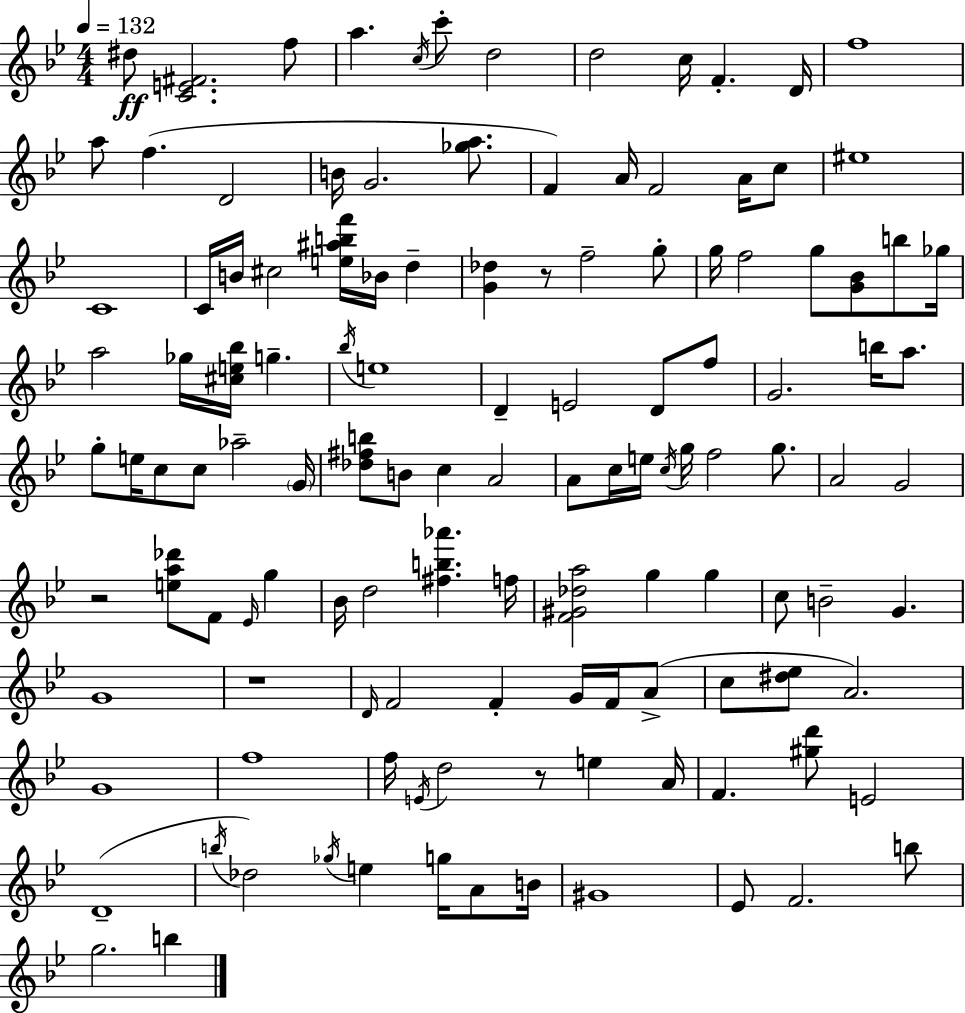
{
  \clef treble
  \numericTimeSignature
  \time 4/4
  \key bes \major
  \tempo 4 = 132
  dis''8\ff <c' e' fis'>2. f''8 | a''4. \acciaccatura { c''16 } c'''8-. d''2 | d''2 c''16 f'4.-. d'16 | f''1 | \break a''8 f''4.( d'2 | b'16 g'2. <ges'' a''>8. | f'4) a'16 f'2 a'16 c''8 | eis''1 | \break c'1 | c'16 b'16 cis''2 <e'' ais'' b'' f'''>16 bes'16 d''4-- | <g' des''>4 r8 f''2-- g''8-. | g''16 f''2 g''8 <g' bes'>8 b''8 ges''16 | \break a''2 ges''16 <cis'' e'' bes''>16 g''4.-- | \acciaccatura { bes''16 } e''1 | d'4-- e'2 d'8 f''8 | g'2. b''16 a''8. | \break g''8-. e''16 c''8 c''8 aes''2-- \parenthesize g'16 | <des'' fis'' b''>8 b'8 c''4 a'2 | a'8 c''16 e''16 \acciaccatura { c''16 } g''16 f''2 g''8. | a'2 g'2 | \break r2 <e'' a'' des'''>8 f'8 \grace { ees'16 } g''4 | bes'16 d''2 <fis'' b'' aes'''>4. f''16 | <f' gis' des'' a''>2 g''4 g''4 | c''8 b'2-- g'4. | \break g'1 | r1 | \grace { d'16 } f'2 f'4-. g'16 f'16 a'8->( | c''8 <dis'' ees''>8 a'2.) | \break g'1 | f''1 | f''16 \acciaccatura { e'16 } d''2 r8 e''4 a'16 | f'4. <gis'' d'''>8 e'2 | \break d'1--( | \acciaccatura { b''16 } des''2) \acciaccatura { ges''16 } e''4 g''16 a'8 b'16 | gis'1 | ees'8 f'2. b''8 | \break g''2. b''4 | \bar "|."
}